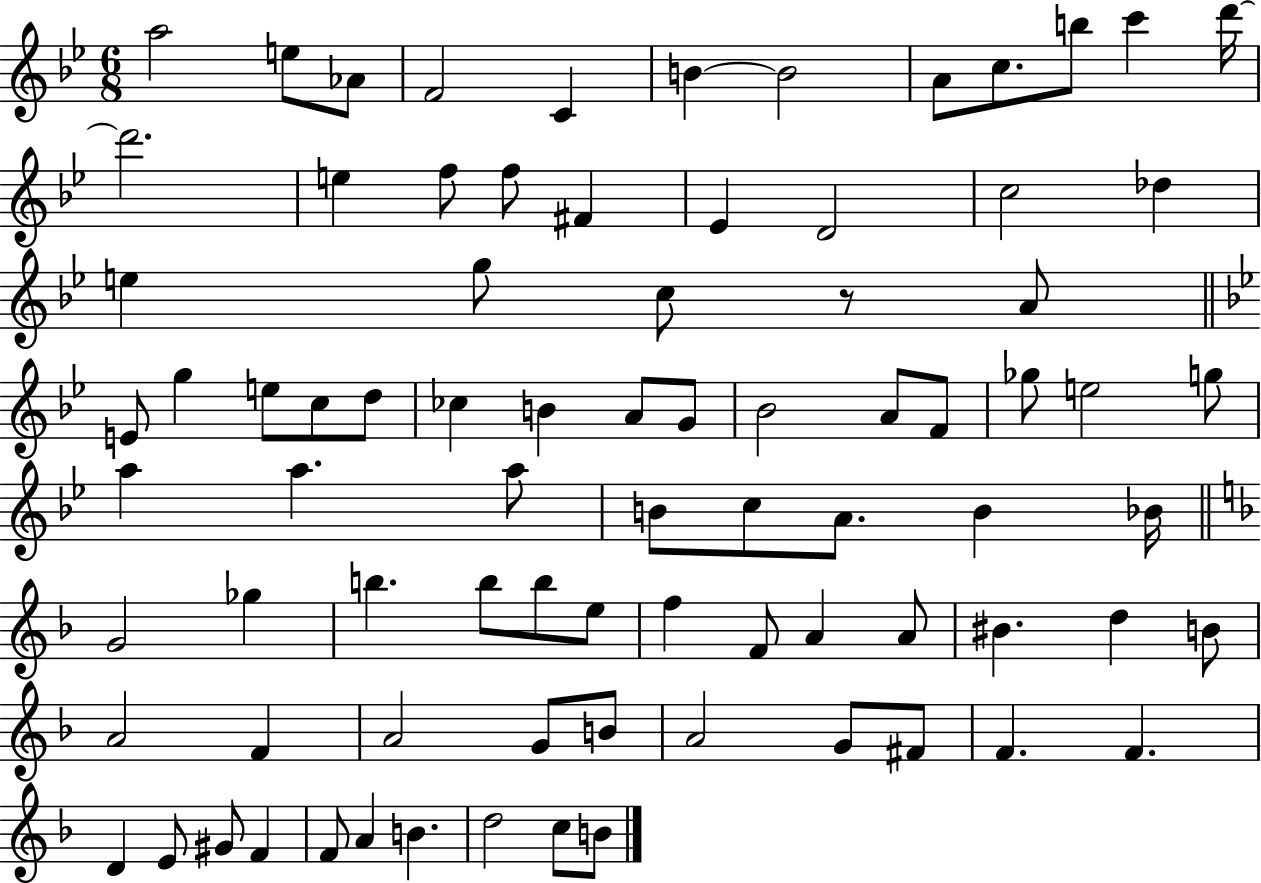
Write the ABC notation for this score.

X:1
T:
M:6/8
L:1/8
K:Bb
a4 =e _A | F4 C2 | =B2- =B4 | A c3/2 =b c'2 d'/2- |
d'6 | =e2 f f ^F2 | E2 D4 | c4 _d2 |
=e2 g c z A ||
K:Bb
=E g2 =e c d | _c2 =B2 A G | B4 A F | _g =e4 =g |
a2 a3 a | =B c A3/2 =B2 _B/2 ||
K:F
G4 _g2 | =b3 =b =b e | f2 F A2 A | ^B3 d2 =B |
A4 F2 | A4 G =B | A4 G ^F | F3 F3 |
D2 E ^G F2 | F A2 =B3 | d4 c =B |]